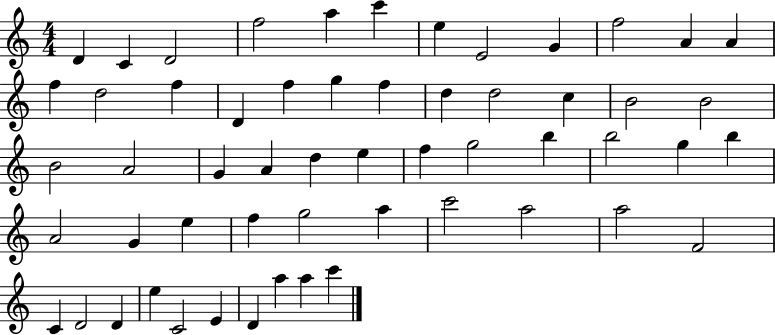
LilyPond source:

{
  \clef treble
  \numericTimeSignature
  \time 4/4
  \key c \major
  d'4 c'4 d'2 | f''2 a''4 c'''4 | e''4 e'2 g'4 | f''2 a'4 a'4 | \break f''4 d''2 f''4 | d'4 f''4 g''4 f''4 | d''4 d''2 c''4 | b'2 b'2 | \break b'2 a'2 | g'4 a'4 d''4 e''4 | f''4 g''2 b''4 | b''2 g''4 b''4 | \break a'2 g'4 e''4 | f''4 g''2 a''4 | c'''2 a''2 | a''2 f'2 | \break c'4 d'2 d'4 | e''4 c'2 e'4 | d'4 a''4 a''4 c'''4 | \bar "|."
}